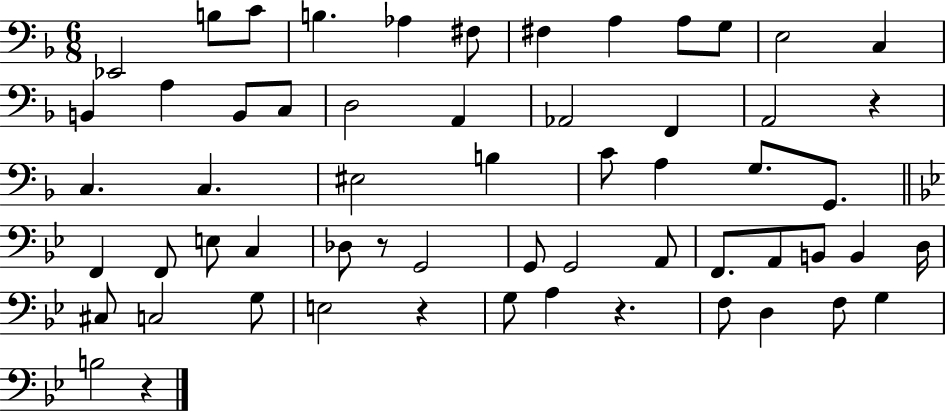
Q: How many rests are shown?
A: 5